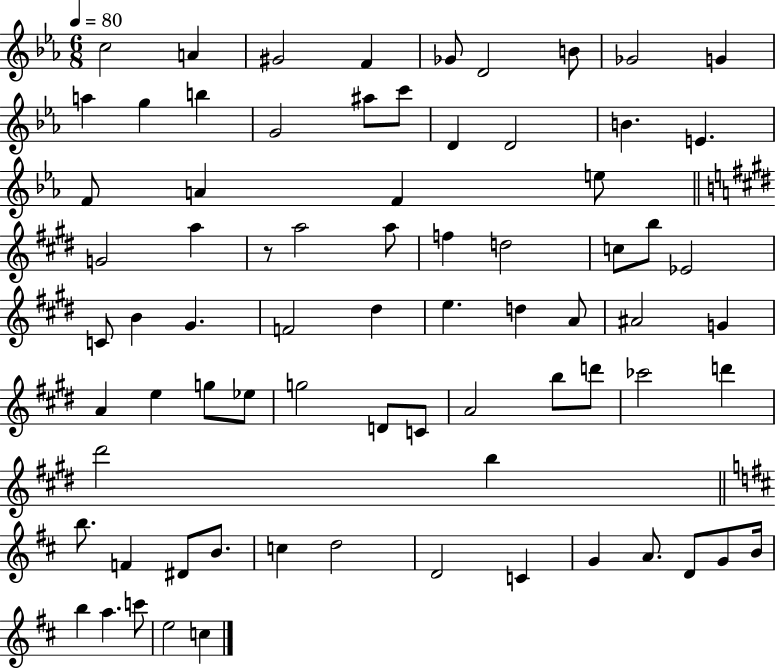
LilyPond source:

{
  \clef treble
  \numericTimeSignature
  \time 6/8
  \key ees \major
  \tempo 4 = 80
  c''2 a'4 | gis'2 f'4 | ges'8 d'2 b'8 | ges'2 g'4 | \break a''4 g''4 b''4 | g'2 ais''8 c'''8 | d'4 d'2 | b'4. e'4. | \break f'8 a'4 f'4 e''8 | \bar "||" \break \key e \major g'2 a''4 | r8 a''2 a''8 | f''4 d''2 | c''8 b''8 ees'2 | \break c'8 b'4 gis'4. | f'2 dis''4 | e''4. d''4 a'8 | ais'2 g'4 | \break a'4 e''4 g''8 ees''8 | g''2 d'8 c'8 | a'2 b''8 d'''8 | ces'''2 d'''4 | \break dis'''2 b''4 | \bar "||" \break \key d \major b''8. f'4 dis'8 b'8. | c''4 d''2 | d'2 c'4 | g'4 a'8. d'8 g'8 b'16 | \break b''4 a''4. c'''8 | e''2 c''4 | \bar "|."
}